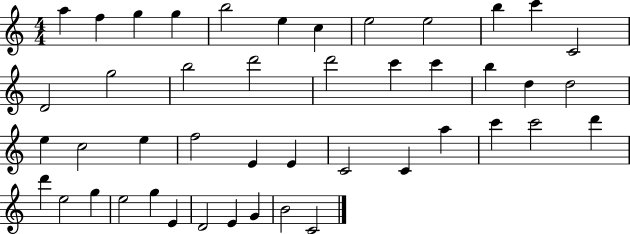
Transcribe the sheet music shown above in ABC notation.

X:1
T:
M:4/4
L:1/8
K:C
a2 f2 g2 g2 | b4 e2 c2 | e4 e4 | b2 c'2 C4 |
D4 g4 | b4 d'4 | d'4 c'2 c'2 | b2 d2 d4 |
e2 c4 e2 | f4 E2 E2 | C4 C2 a2 | c'2 c'4 d'2 |
d'2 e4 g2 | e4 g2 E2 | D4 E2 G2 | B4 C4 |]